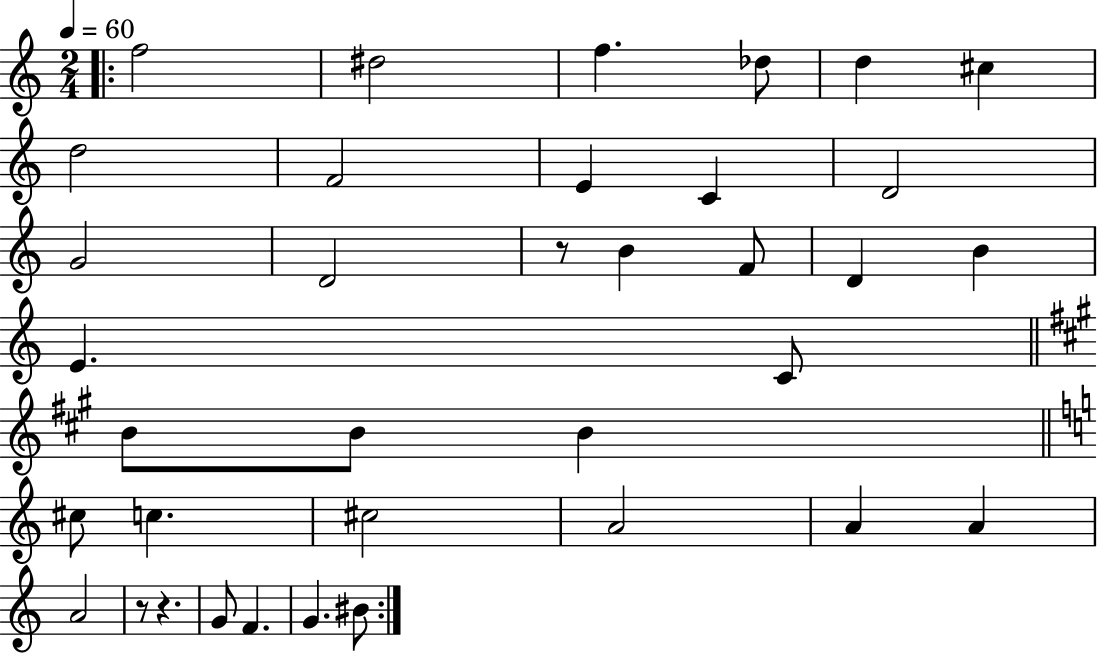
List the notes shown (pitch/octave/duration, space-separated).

F5/h D#5/h F5/q. Db5/e D5/q C#5/q D5/h F4/h E4/q C4/q D4/h G4/h D4/h R/e B4/q F4/e D4/q B4/q E4/q. C4/e B4/e B4/e B4/q C#5/e C5/q. C#5/h A4/h A4/q A4/q A4/h R/e R/q. G4/e F4/q. G4/q. B#4/e